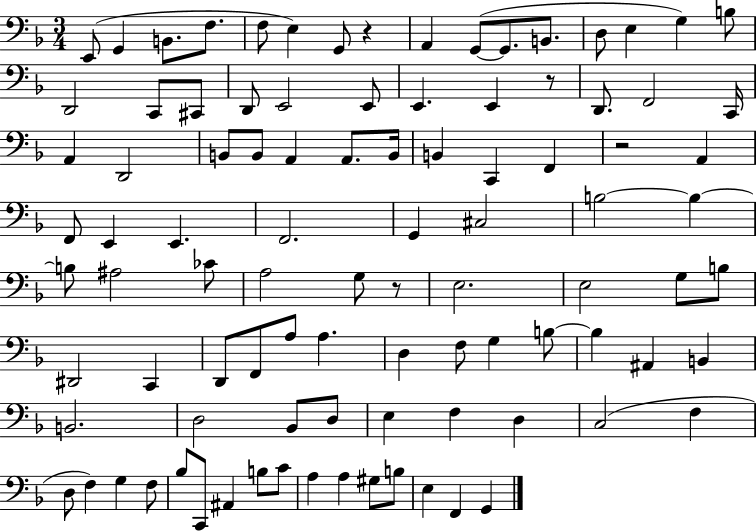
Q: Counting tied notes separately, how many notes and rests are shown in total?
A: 96